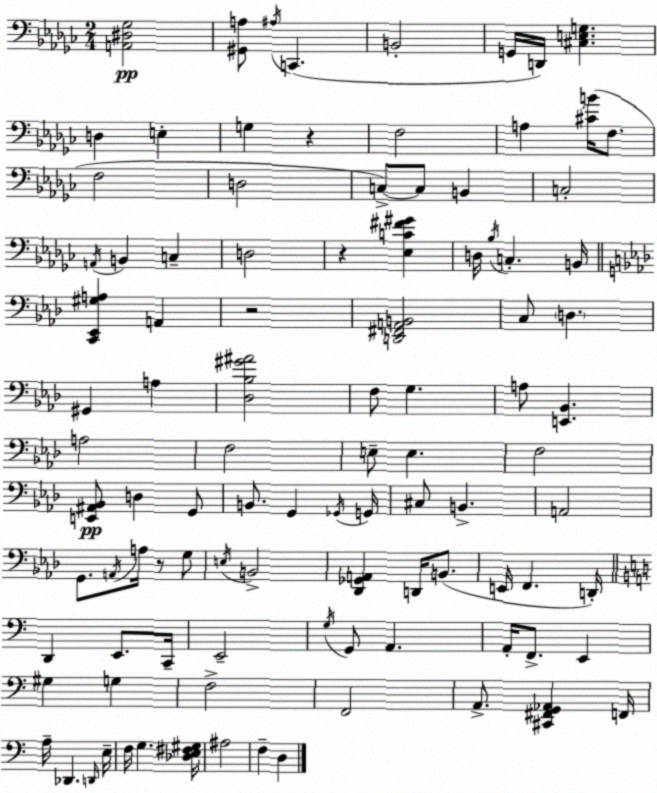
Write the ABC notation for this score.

X:1
T:
M:2/4
L:1/8
K:Ebm clef=bass
!pp![=A,,^D,G,]4 | [^G,,=A,] {/^A,/2} (=C,,3 | .=B,,4 | =G,,/2 =D,,/2) [^C,=E,=G,]3 |
=D,2 .=E,2 | =G,2 z2 | F,4 | =A,2 ([^C=B]/2 F,3/2 |
F,4 | =D,4 | !accent!=C,-) =C, =B,,2 | .=C,4 |
{/=A,,/2} =B,,2 !tenuto!=C,2 | =D,4 | z2 [E,=C^F^G]2 | =D,/2 {/B,/2} .=C,3 =B,,/2 ||
K:Ab clef=bass
[C,,E,,^G,=A,]2 =A,,2 | z4 | [=D,,^F,,=A,,=B,,]4 | C, =D,3 |
^G,,2 =A,2 | [D,B,^G^A]4 | F, G,3 | =A, [=E,,B,,]3 |
=A,4 | F,4 | !tenuto!=E, =E,3 | F,4 |
!pp![=E,,^A,,B,,] =D,2 G,, | =B,,3/2 G,,2 {/_G,,/2} =G,,/2 | ^C, !accent!=B,,3 | =A,,4 |
G,,3/2 {/=A,,/2} =A,/2 z G, | {/=E,/2} !accent!=B,,4 | [D,,_G,,=A,,]2 =D,,/2 (=B,,3/2 | =E,,/2 F,,3 .=D,,/2) ||
K:C clef=bass
D,,2 E,,3/2 !tenuto!C,,/2 | !tenuto!E,,4 | {/G,/2} G,, A,,3 | .A,,/2 !accent!F,,3/2 E,,2 |
^G,2 =G,2 | !accent!F,4 | F,,4 | !accent!A,,3/2 [^C,,^F,,G,,_A,,]2 =F,,/2 |
!tenuto!A,/2 _D,,3 {=D,,/2} !tenuto!E,/2 | F,/2 G,3 [_D,E,^F,^G,]/2 | ^A,4 | !tenuto!F,2 D,2 |]